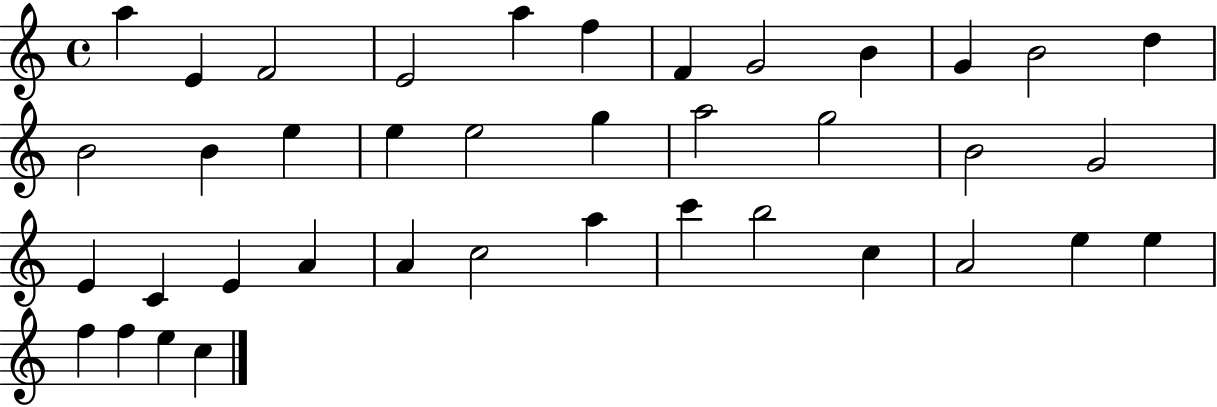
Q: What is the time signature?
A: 4/4